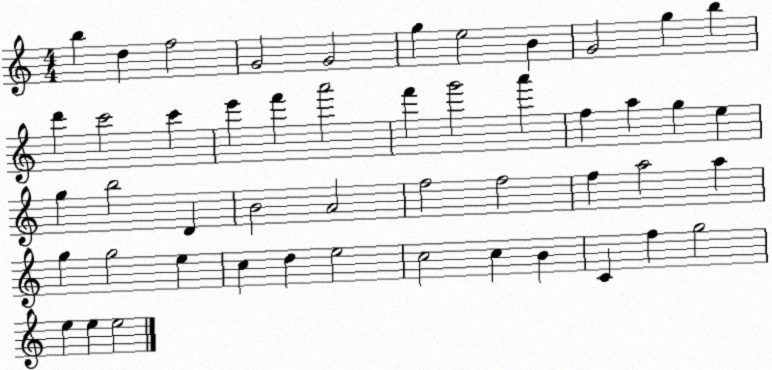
X:1
T:
M:4/4
L:1/8
K:C
b2 d2 f4 | G4 G4 | g2 e4 B2 | G4 g2 b2 |
d'2 c'4 c'2 | e'2 f'2 a'4 | f'2 g'4 a'2 | f2 a2 g2 e2 |
g2 b4 D2 | B4 A4 | f4 f4 | f2 a4 a2 |
g2 g4 e2 | c2 d2 e4 | c4 c2 B2 | C2 f2 g4 |
e2 e2 e4 |]